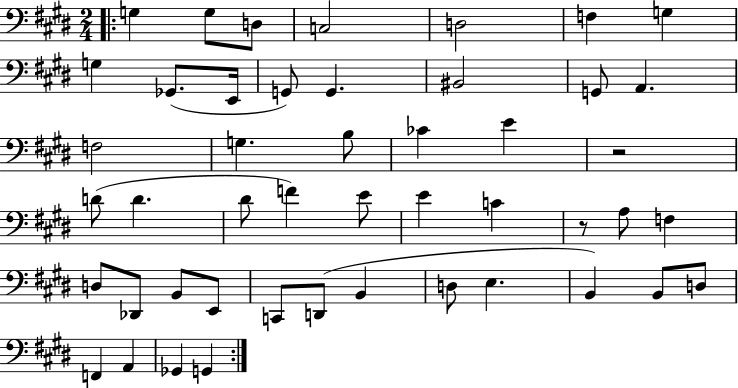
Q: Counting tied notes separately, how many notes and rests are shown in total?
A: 47